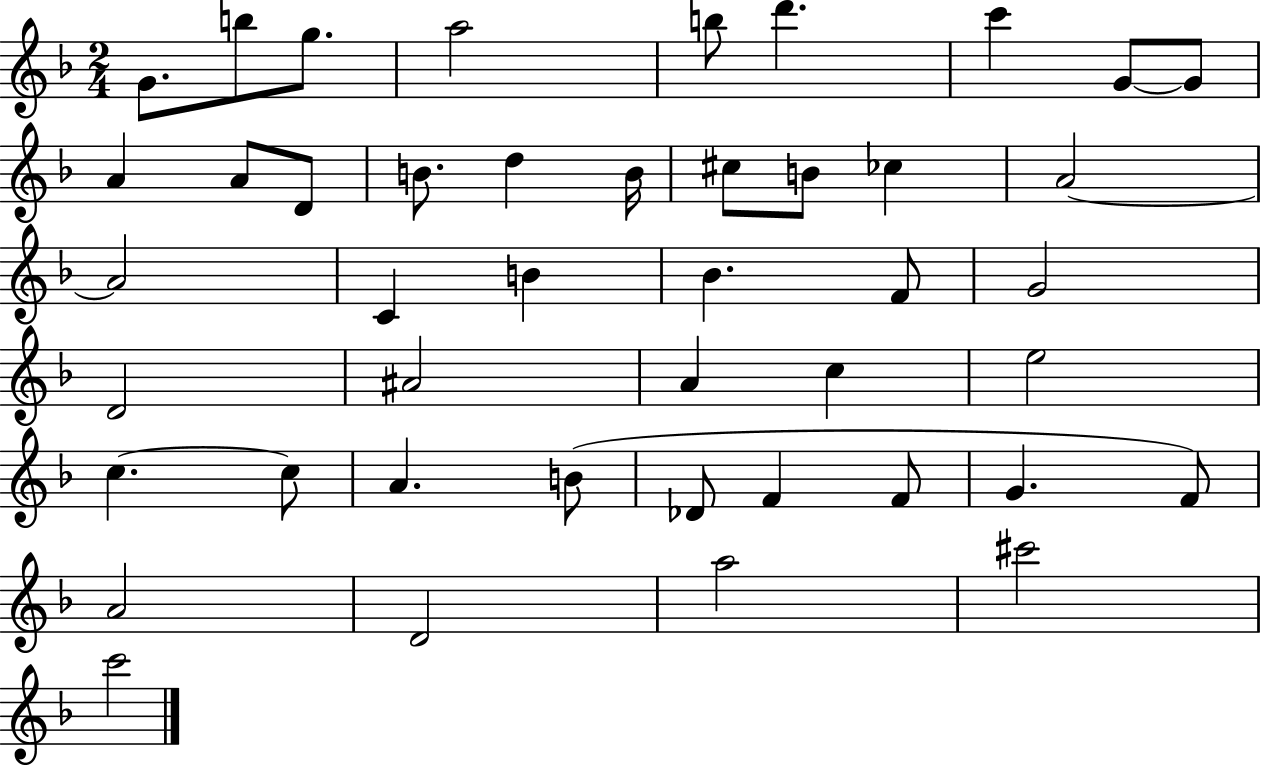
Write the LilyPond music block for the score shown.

{
  \clef treble
  \numericTimeSignature
  \time 2/4
  \key f \major
  g'8. b''8 g''8. | a''2 | b''8 d'''4. | c'''4 g'8~ g'8 | \break a'4 a'8 d'8 | b'8. d''4 b'16 | cis''8 b'8 ces''4 | a'2~ | \break a'2 | c'4 b'4 | bes'4. f'8 | g'2 | \break d'2 | ais'2 | a'4 c''4 | e''2 | \break c''4.~ c''8 | a'4. b'8( | des'8 f'4 f'8 | g'4. f'8) | \break a'2 | d'2 | a''2 | cis'''2 | \break c'''2 | \bar "|."
}